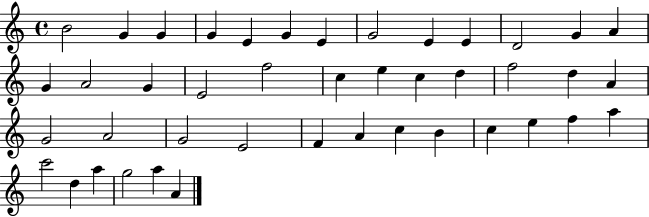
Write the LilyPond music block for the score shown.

{
  \clef treble
  \time 4/4
  \defaultTimeSignature
  \key c \major
  b'2 g'4 g'4 | g'4 e'4 g'4 e'4 | g'2 e'4 e'4 | d'2 g'4 a'4 | \break g'4 a'2 g'4 | e'2 f''2 | c''4 e''4 c''4 d''4 | f''2 d''4 a'4 | \break g'2 a'2 | g'2 e'2 | f'4 a'4 c''4 b'4 | c''4 e''4 f''4 a''4 | \break c'''2 d''4 a''4 | g''2 a''4 a'4 | \bar "|."
}